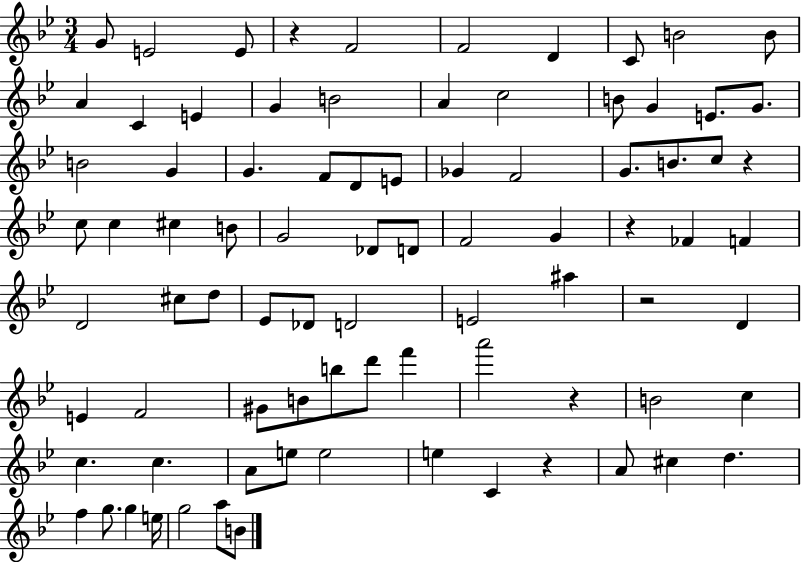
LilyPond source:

{
  \clef treble
  \numericTimeSignature
  \time 3/4
  \key bes \major
  g'8 e'2 e'8 | r4 f'2 | f'2 d'4 | c'8 b'2 b'8 | \break a'4 c'4 e'4 | g'4 b'2 | a'4 c''2 | b'8 g'4 e'8. g'8. | \break b'2 g'4 | g'4. f'8 d'8 e'8 | ges'4 f'2 | g'8. b'8. c''8 r4 | \break c''8 c''4 cis''4 b'8 | g'2 des'8 d'8 | f'2 g'4 | r4 fes'4 f'4 | \break d'2 cis''8 d''8 | ees'8 des'8 d'2 | e'2 ais''4 | r2 d'4 | \break e'4 f'2 | gis'8 b'8 b''8 d'''8 f'''4 | a'''2 r4 | b'2 c''4 | \break c''4. c''4. | a'8 e''8 e''2 | e''4 c'4 r4 | a'8 cis''4 d''4. | \break f''4 g''8. g''4 e''16 | g''2 a''8 b'8 | \bar "|."
}